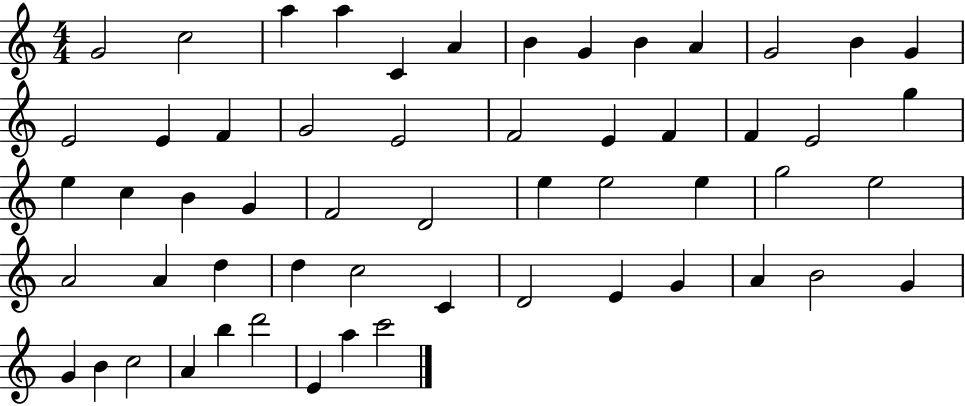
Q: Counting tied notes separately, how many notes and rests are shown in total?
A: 56